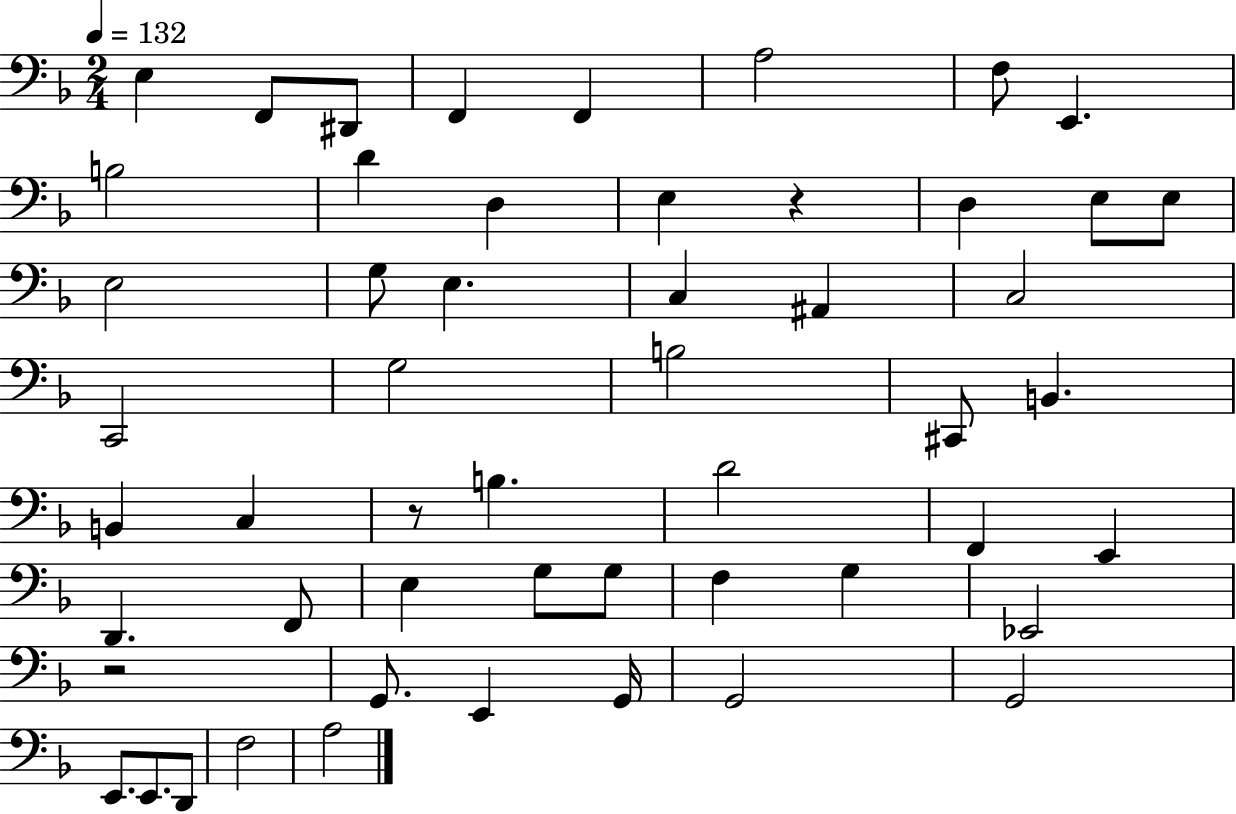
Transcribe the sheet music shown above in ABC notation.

X:1
T:
M:2/4
L:1/8
Q:1/4=132
K:F clef=bass
E,2 F,, ^D,, | F,,2 F,,2 | A,4 | F, E,,3 |
=B,4 | D2 D,2 | E,2 z2 | D,2 E, E, |
E,4 | G, E,3 | C,2 ^A,,2 | C,4 |
C,,4 | G,4 | =B,4 | ^C,, =B,,3 |
=B,,2 C,2 | z =B,3 | D4 | F,,2 E,,2 |
D,,3 F,, | E,2 G, G, | F,2 G,2 | _E,,4 |
z4 | G,,3/2 E,,2 G,,/2 | G,,4 | G,,4 |
E,,3/2 E,,3/2 D,, | F,4 | A,4 |]